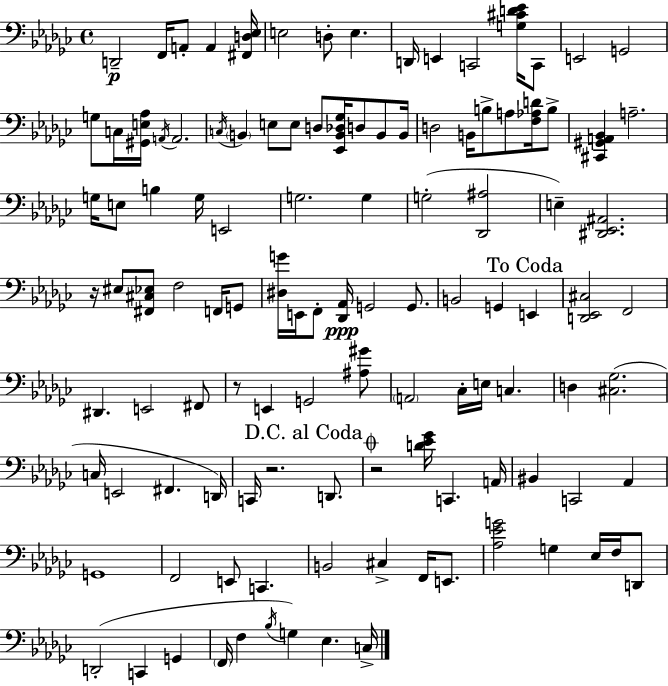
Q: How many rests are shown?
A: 4